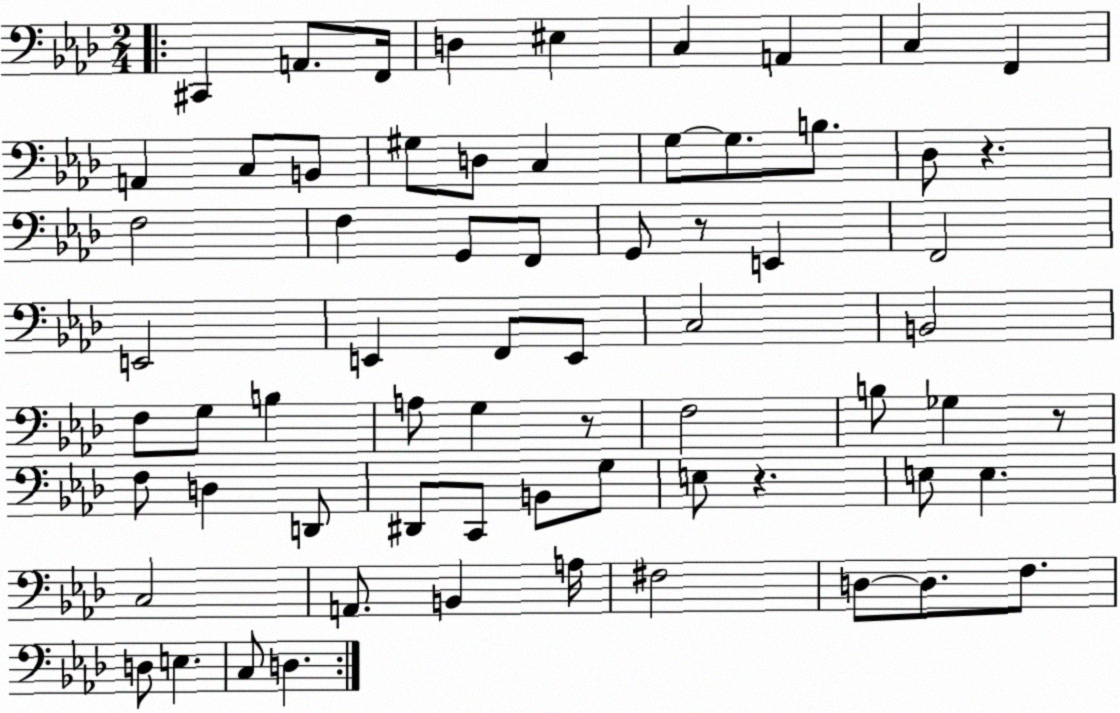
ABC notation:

X:1
T:
M:2/4
L:1/8
K:Ab clef=bass
|: ^C,,2 =A,,3/2 F,,/2 | =D,2 ^E,2 | C,2 =A,,2 | C,2 F,,2 |
=A,,2 C, =B,, | ^G, =D, C,2 | G,- G,3/2 =B,3/2 | D, z3 |
F,4 | F,2 G,, F,, | G,, z =E,,2 | F,,4 |
=E,,4 | =E,,2 F,, =E,, | C,4 | =B,,4 |
F, G, =B,2 | =A, G,2 z | F,4 | =B, _G,2 z |
F, =D,2 =D,, | ^D,, C,, =B,, G, | =E, z3 | =E, =E,3 |
C,4 | =A,,3/2 =B,,2 =A,/2 | ^F,4 | =D,- =D,3/2 F,3/2 |
=D, =E,3 | C, =D,3 :|